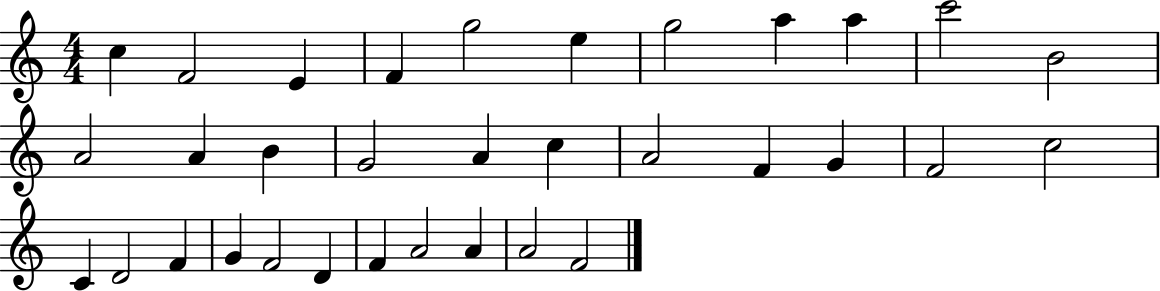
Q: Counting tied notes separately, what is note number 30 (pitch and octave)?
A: A4